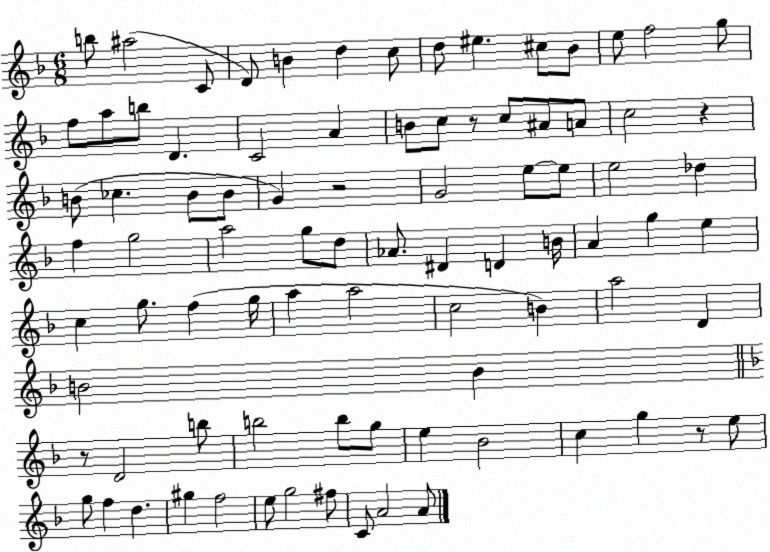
X:1
T:
M:6/8
L:1/8
K:F
=b (^a4 C | D) =B2 d2 c | d ^e3 ^c B | e f4 g |
f a =b D3 | C4 A2 | =B c z c ^A =A | c4 z2 |
(=B _c3 =B =B | G2) z4 | G4 e- e | e4 _d2 |
f2 g4 | a4 g d | _A3/2 ^D2 =D2 =B/2 | A2 g2 e2 |
c2 g3/2 (f2 g/2 | a2 a4 | c4 =B2) | a4 D2 |
=B4 =B2 ||
K:F
z D4 =b | =b4 =b g | e2 B4 | c2 g2 z e |
g f2 d3 | ^g2 f4 | e g4 ^f | C A4 A |]